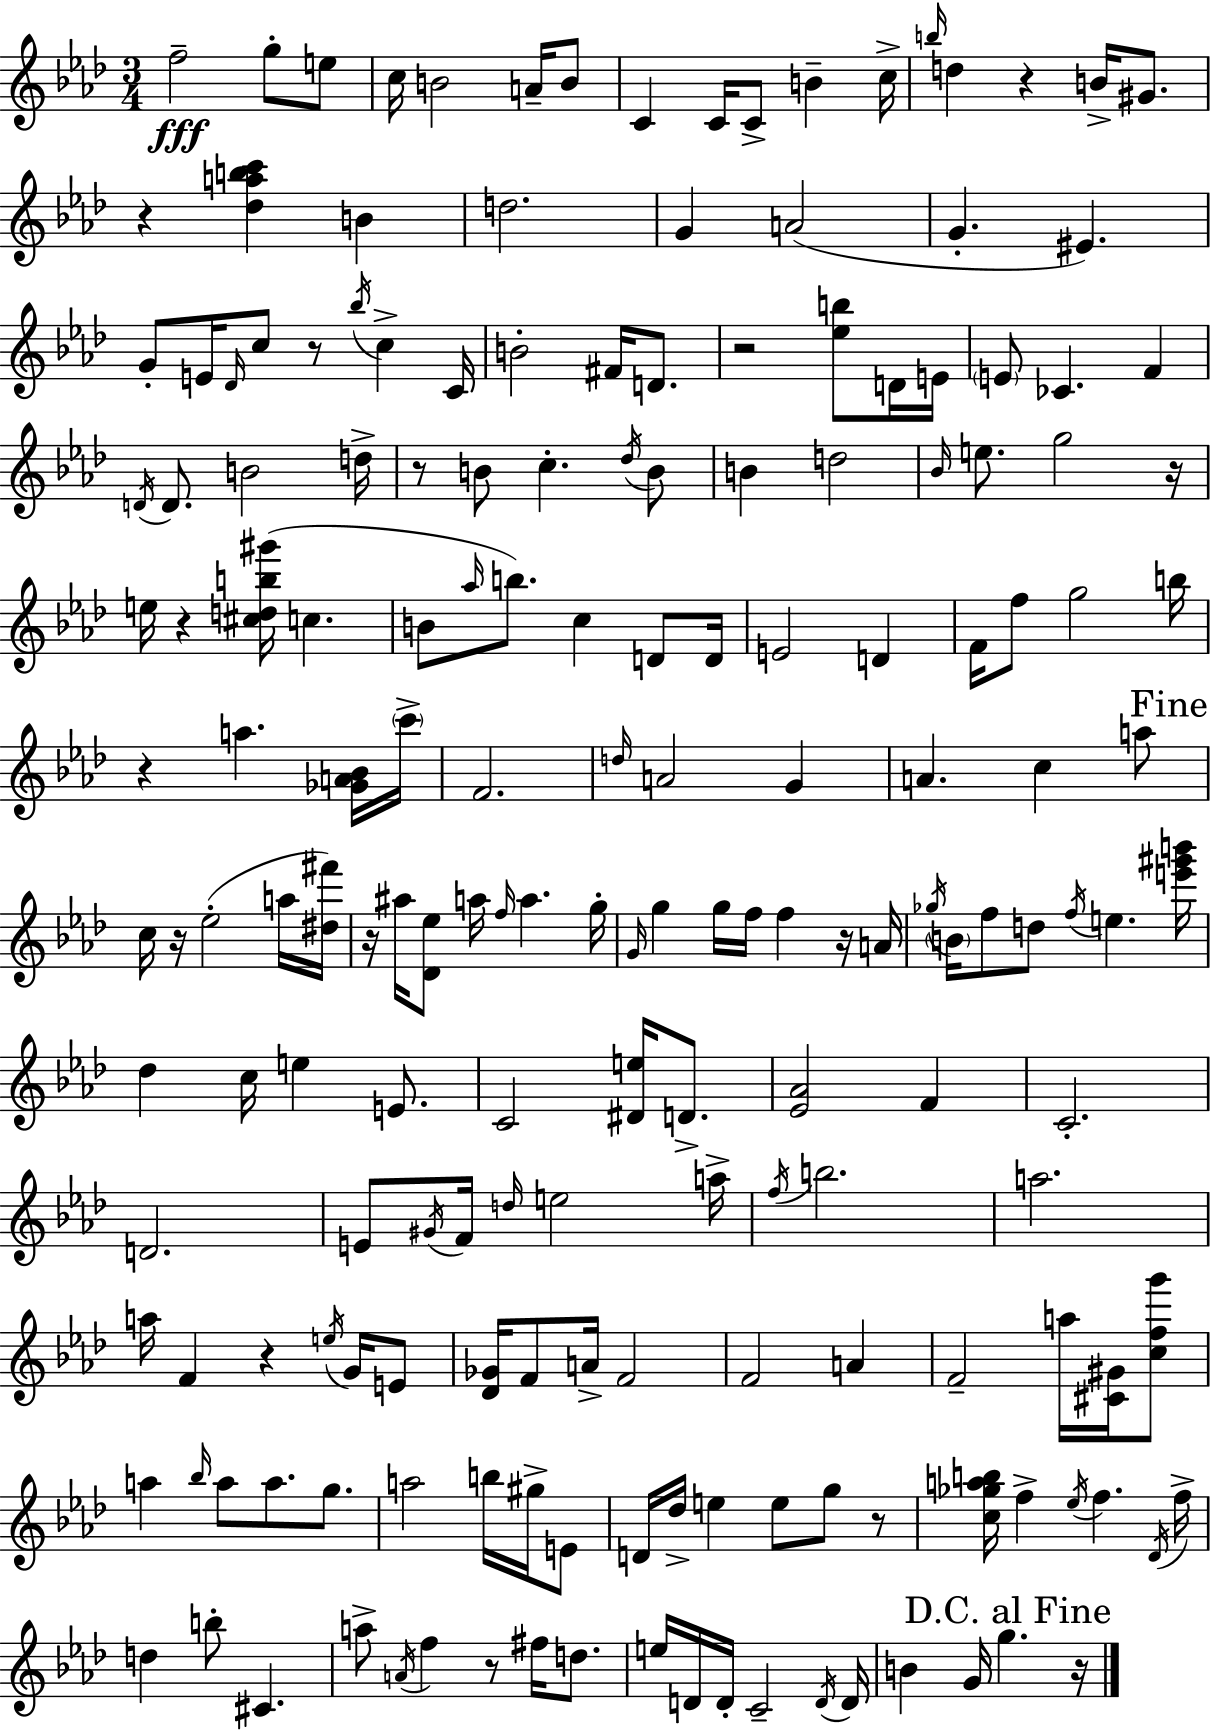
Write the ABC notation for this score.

X:1
T:
M:3/4
L:1/8
K:Fm
!fff!!tenuto!f4 .g =e | c/2 =B4 !tenuto!=A/2 =B | C2 C/2 !accent!C !tenuto!=B2 !accent!c/2 | {=b/2} =d2 z2 !accent!=B/2 ^G3/2 |
z2 [d=a=bc']2 =B2 | =d6 | G2 (=A4 | .G3 ^E3) |
.G =E/2 {D/2} c z {/b/2} !accent!c2 C/2 | .=B4 ^F/2 =D3/2 | z4 [e=b] =D/2 =E/2 | =E _C3 F2 |
{/=D/2} =D3/2 =B4 !accent!=d/2 | z =B .c3 {/d/2} =B | =B2 =d4 | {B/2} =e3/2 g4 z/2 |
=e/2 z2 ([^c=d=b^g']/2 =c3 | =B {a/2} =b3/2) c2 =D =D/2 | =E4 =D2 | F/2 f g4 =b/2 |
z2 =a3 [_G=AB]/2 !accent!c'/2 | F6 | {=d/2} =A4 G2 | =A3 c2 =a "^Fine"|
c/2 z/2 (.e4 =a/2 [^d^f']/2) | z/2 ^a/2 [De] =a/2 {f/2} =a3 .g/2 | {G/2} g2 g/2 f/2 f2 z/2 =A/2 | {/_g/2} =B/2 f =d {/f/2} =e3 [=e'^g'=b']/2 |
d2 c/2 =e2 =E3/2 | C4 [^D=e]/2 !accent!=D3/2 | [EA]4 F2 | .C6 |
=D6 | =E {/^G/2} F/2 {=d/2} =e4 !accent!=a/2 | {/f/2} =b6 | =a6 |
=a/2 F2 z2 {/=e/2} G/2 =E | [D_G]/2 F !accent!=A/2 F4 | F4 =A2 | !tenuto!F4 =a/2 [^C^G]/2 [=cf=g'] |
=a2 {b/2} =a =a3/2 g3/2 | =a4 =b/2 !accent!^g/2 =E | =D/2 !accent!_d/2 =e2 =e g z | [c_g=a=b]/2 !accent!f2 {/e/2} f3 {/D/2} !accent!f/2 |
=d2 .=b ^C3 | !accent!=a {/=A/2} f2 z ^f/2 =d3/2 | =e/2 =D/2 .=D/2 !tenuto!C4 {/=D/2} =D/2 | =B2 G/2 g3 z/2 "^D.C. al Fine"|]